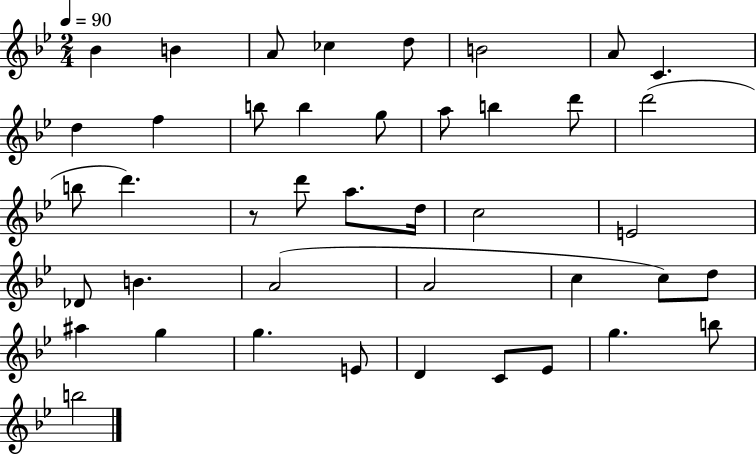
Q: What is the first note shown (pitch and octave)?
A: Bb4